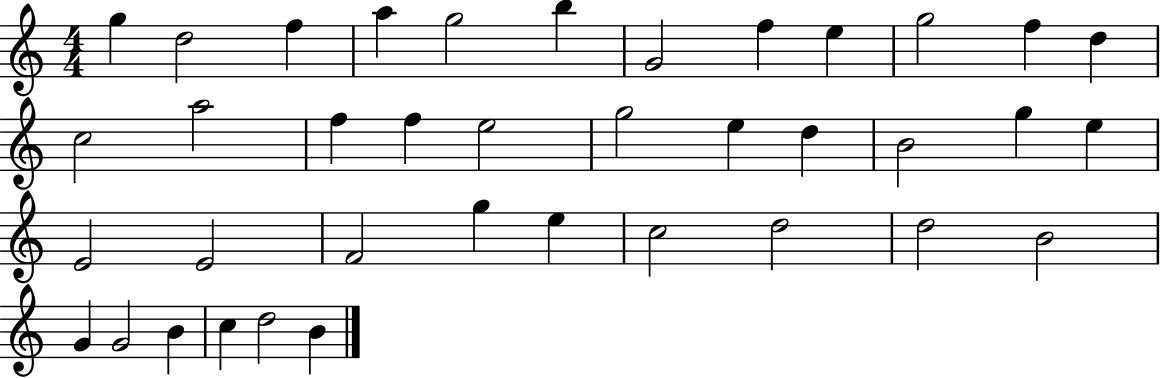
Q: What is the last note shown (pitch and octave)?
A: B4